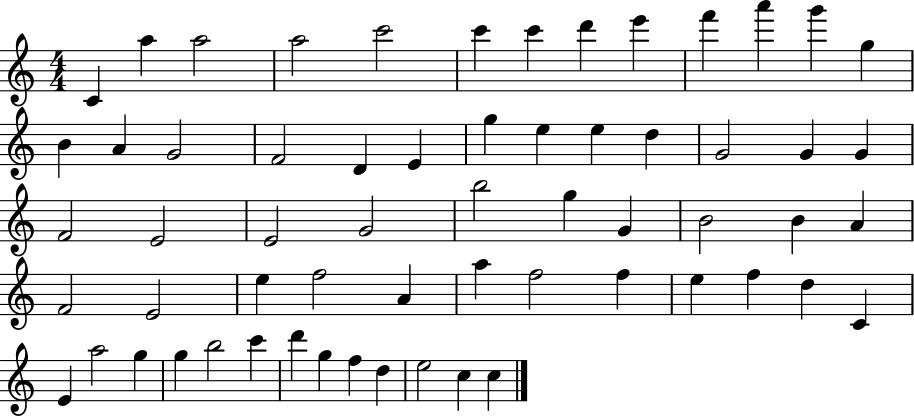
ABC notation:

X:1
T:
M:4/4
L:1/8
K:C
C2 a2 a4 | a4 c'4 | c'2 c'2 d'2 e'2 | f'2 a'2 g'2 g2 |
B2 A2 G4 | F4 D2 E2 | g2 e2 e2 d2 | G4 G2 G2 |
F4 E4 | E4 G4 | b4 g2 G2 | B4 B2 A2 |
F4 E4 | e2 f4 A2 | a2 f4 f2 | e2 f2 d2 C2 |
E2 a4 g2 | g2 b4 c'2 | d'2 g2 f2 d2 | e4 c2 c2 |]